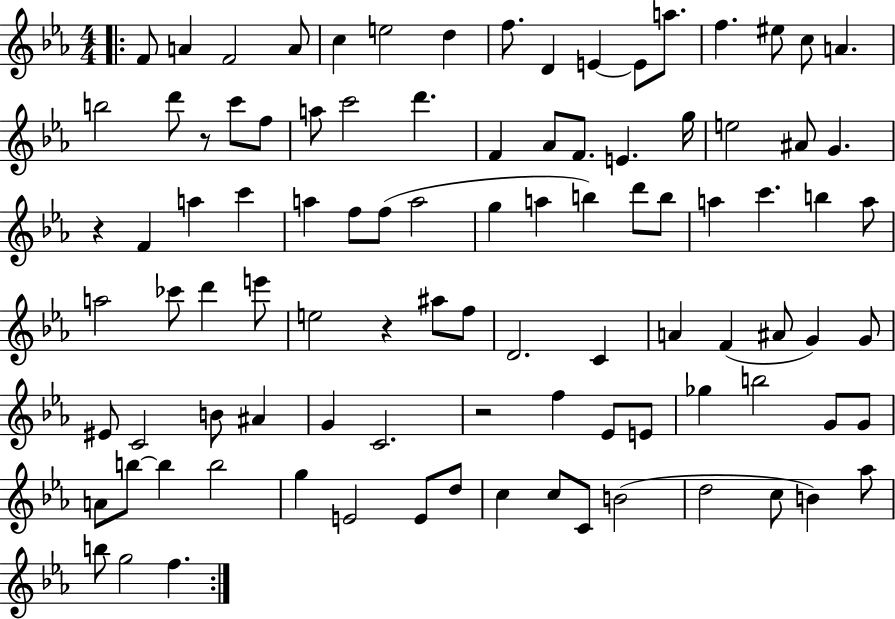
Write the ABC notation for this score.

X:1
T:
M:4/4
L:1/8
K:Eb
|: F =A2 F4 =A | c2 =e4 d2 | f3/2 D2 =E2- =E =a3/2 | f3 ^e c =A3 |
=b4 d' z c' f | =a c'4 d'3 | F2 A F3/2 =E3 g/2 | =e4 ^A G3 |
z2 F2 =a2 c'2 | =a2 f (f =a4 | g2 =a2 =b2) d' =b | =a2 c'3 =b2 =a |
=a4 _c' d'2 =e' | =e4 z2 ^a f | D6 C2 | =A2 (F2 ^A G2) G |
^E C4 =B ^A2 | G2 C6 | z4 f2 E =E | _g2 =b4 =G =G |
=A =b- =b2 =b4 | g2 =E4 =E d | c2 c C (=B4 | d4 c =B2) a |
=b g4 f3 :|